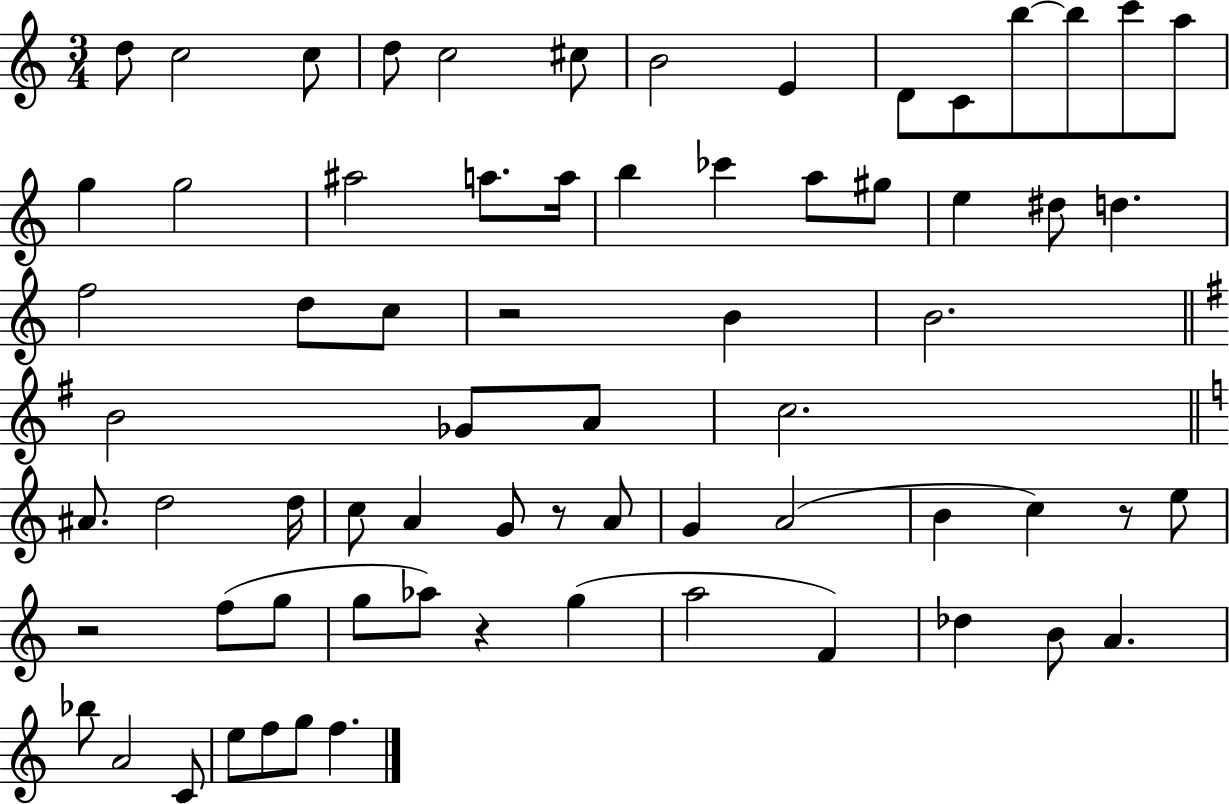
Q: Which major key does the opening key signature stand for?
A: C major